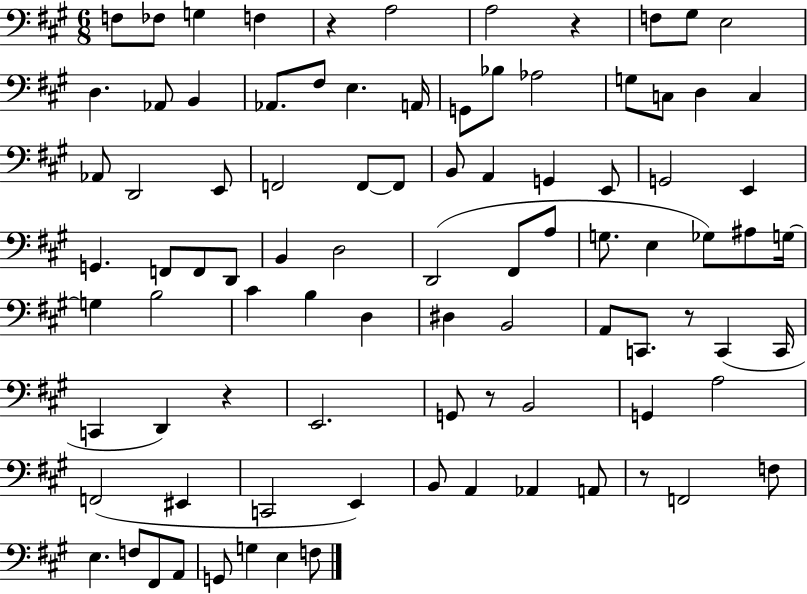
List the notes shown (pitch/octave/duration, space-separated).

F3/e Fb3/e G3/q F3/q R/q A3/h A3/h R/q F3/e G#3/e E3/h D3/q. Ab2/e B2/q Ab2/e. F#3/e E3/q. A2/s G2/e Bb3/e Ab3/h G3/e C3/e D3/q C3/q Ab2/e D2/h E2/e F2/h F2/e F2/e B2/e A2/q G2/q E2/e G2/h E2/q G2/q. F2/e F2/e D2/e B2/q D3/h D2/h F#2/e A3/e G3/e. E3/q Gb3/e A#3/e G3/s G3/q B3/h C#4/q B3/q D3/q D#3/q B2/h A2/e C2/e. R/e C2/q C2/s C2/q D2/q R/q E2/h. G2/e R/e B2/h G2/q A3/h F2/h E#2/q C2/h E2/q B2/e A2/q Ab2/q A2/e R/e F2/h F3/e E3/q. F3/e F#2/e A2/e G2/e G3/q E3/q F3/e